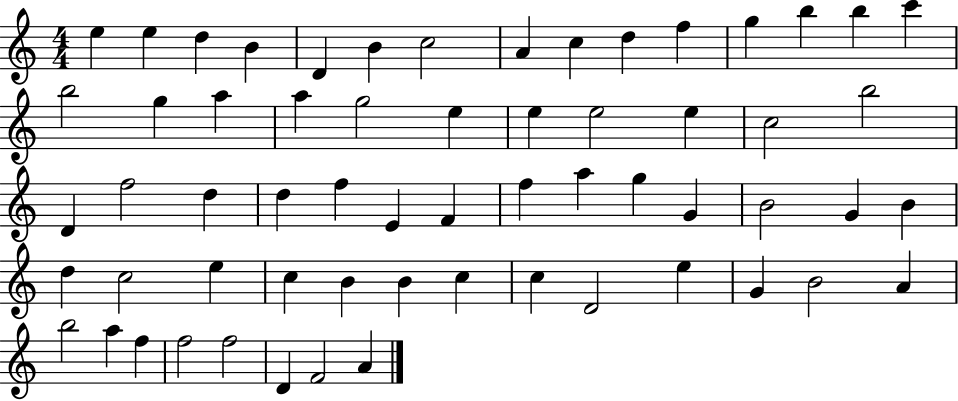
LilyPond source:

{
  \clef treble
  \numericTimeSignature
  \time 4/4
  \key c \major
  e''4 e''4 d''4 b'4 | d'4 b'4 c''2 | a'4 c''4 d''4 f''4 | g''4 b''4 b''4 c'''4 | \break b''2 g''4 a''4 | a''4 g''2 e''4 | e''4 e''2 e''4 | c''2 b''2 | \break d'4 f''2 d''4 | d''4 f''4 e'4 f'4 | f''4 a''4 g''4 g'4 | b'2 g'4 b'4 | \break d''4 c''2 e''4 | c''4 b'4 b'4 c''4 | c''4 d'2 e''4 | g'4 b'2 a'4 | \break b''2 a''4 f''4 | f''2 f''2 | d'4 f'2 a'4 | \bar "|."
}